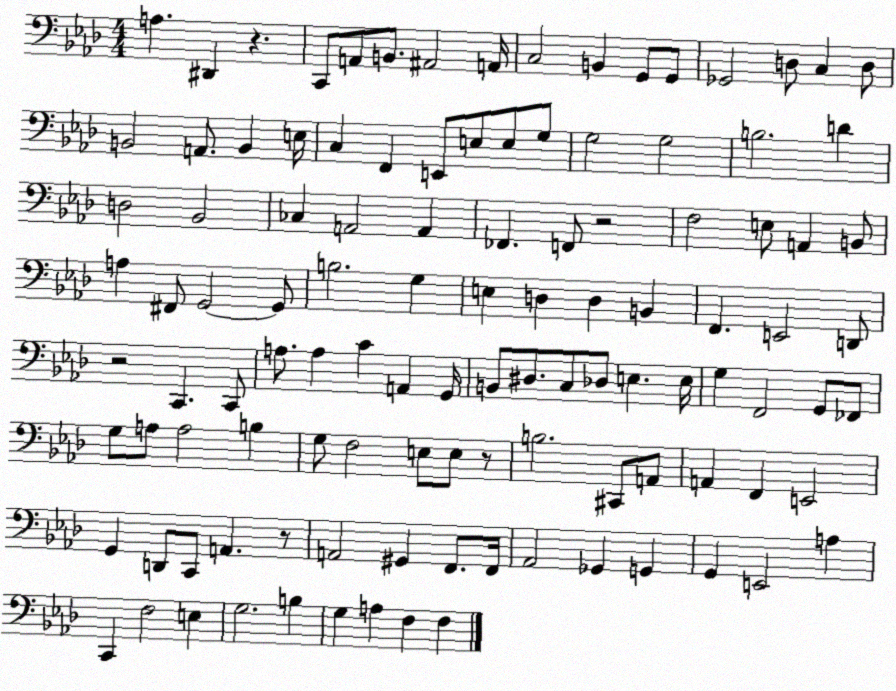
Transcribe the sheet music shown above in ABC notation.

X:1
T:
M:4/4
L:1/8
K:Ab clef=bass
=A,3 ^D,,2 z3 | C,, =A,, =B,,3/2 ^A,,4 =A,,/2 | C,4 =B,,2 G,, G,, | _G,,4 =D, C,2 =D, |
=B,,4 =A,,3/2 =B,,2 =E,/2 | C,2 F,,2 =E,, =E, =E, G, | G,4 G,4 | =B,6 =D2 |
=D,4 B,,4 | _C,2 =A,,4 =A,,2 | _F,,3 =F,, z4 | F,4 =E, =A,,2 =B,, |
=A,2 ^F,, G,,4- G,, | =B,6 G,2 | =E,2 =D,2 =D,2 =B,,2 | F,,3 =E,,4 =D,, |
z4 C,,3 C,, | =A,3/2 =A,2 C2 =A,,2 G,,/2 | =B,, ^D,3/2 C, _D, =E,3 =E,/2 | G,2 F,,4 G,, _F,, |
G, =A, =A,4 =B,2 | G, F,4 =E, =E, z | =B,6 ^C,, =A,, | =A,,2 F,,2 =E,,4 |
G,,2 =D,, C,, =A,,3 z | =A,,4 ^G,,2 F,,3/2 F,,/2 | A,,4 _G,,2 =G,,2 | G,,2 =E,,4 =A,2 |
C,,2 F,4 =E,2 | G,6 =B,2 | G,2 =A,2 F,2 F,2 |]